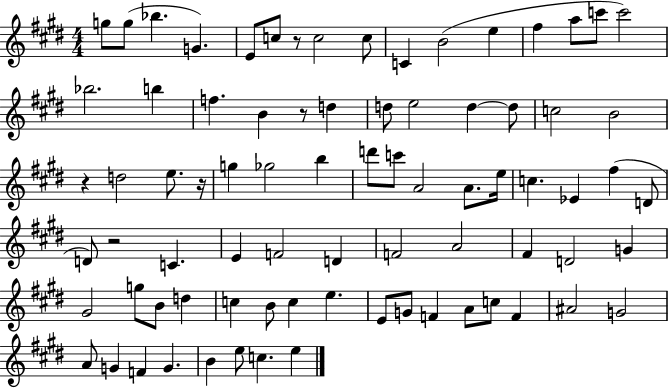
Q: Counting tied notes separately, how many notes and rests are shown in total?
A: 79